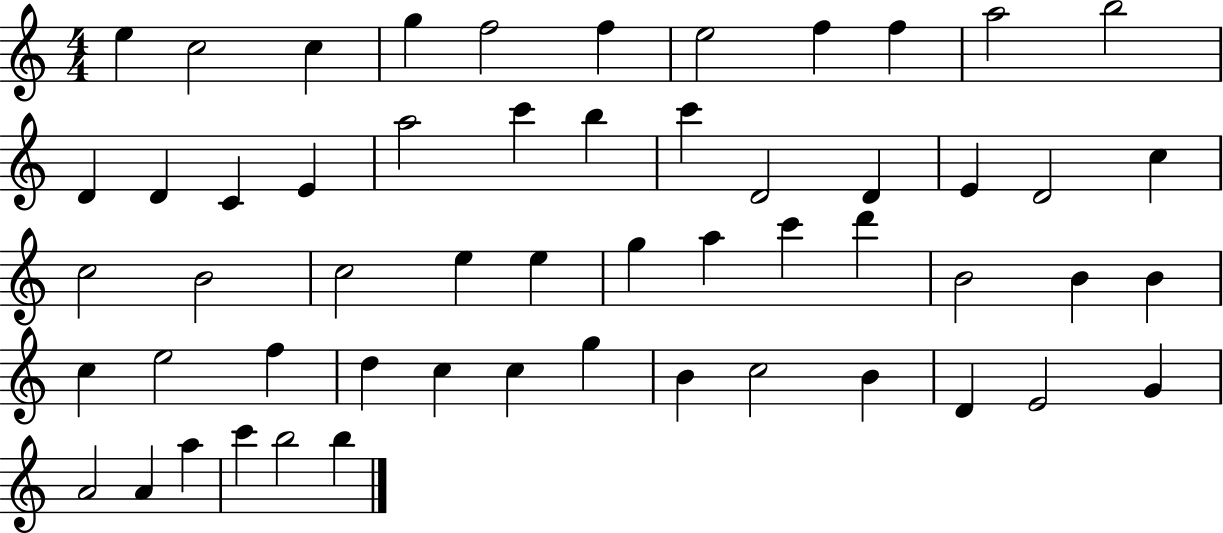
E5/q C5/h C5/q G5/q F5/h F5/q E5/h F5/q F5/q A5/h B5/h D4/q D4/q C4/q E4/q A5/h C6/q B5/q C6/q D4/h D4/q E4/q D4/h C5/q C5/h B4/h C5/h E5/q E5/q G5/q A5/q C6/q D6/q B4/h B4/q B4/q C5/q E5/h F5/q D5/q C5/q C5/q G5/q B4/q C5/h B4/q D4/q E4/h G4/q A4/h A4/q A5/q C6/q B5/h B5/q